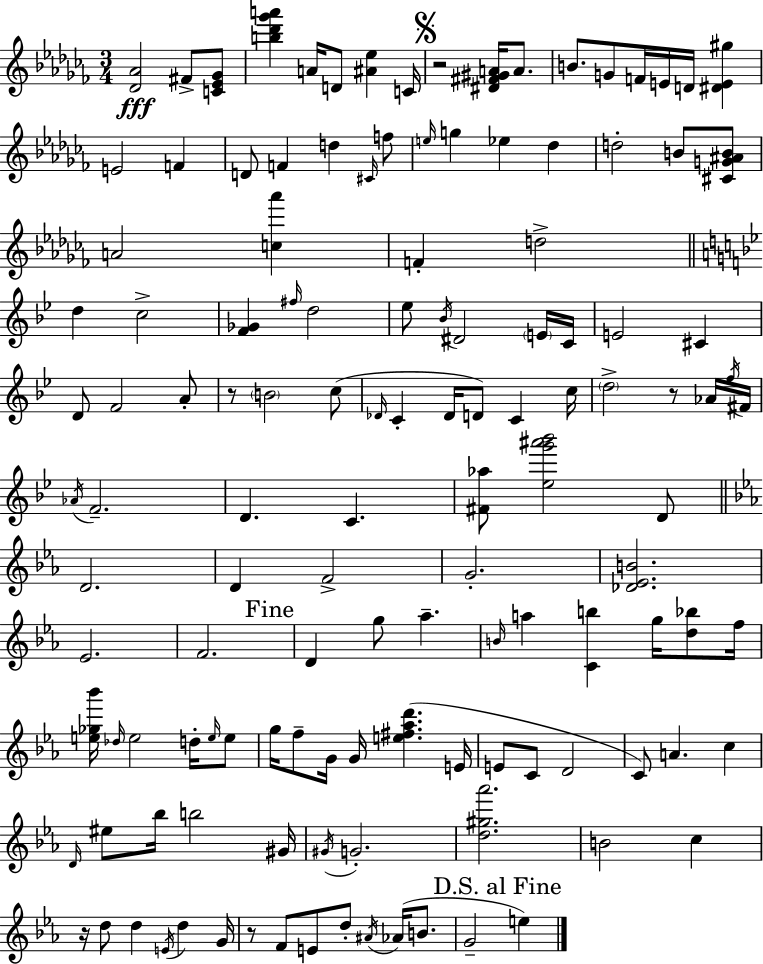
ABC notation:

X:1
T:
M:3/4
L:1/8
K:Abm
!fff![DA]4 !accent!^F [=CEG] | [=bd'g'=a']2 =A/2 =D [^Ae]2 =C/2 !segno!| z4 [^D^F^G=A]/2 =A3/2 | =B3/2 =G =F/2 =E/2 =D/2 [^D=E^g]2 |
=E4 =F2 | =D =F2 =d2 {^C/2} =f | {=e/2} =g2 _e2 d2 | .=d4 =B [^C=G^A=B] |
=A4 [=c_a']2 | .=F2 !accent!=d4 ||
K:Gm
d2 !accent!c4 | [F_G]2 {^f/2} d4 | e {/B/2} ^D4 =E/2 C/2 | =E4 ^C2 |
D F4 .A | z =B4 (c | {_D/2} .C2 _D/2 =D) C2 c/2 | !accent!d4 z _A/2 {/f/2} ^F/2 |
{/_A/2} !tenuto!F6 | D3 C3 | [^F_a] [eg'^a'b']4 D ||
K:Eb
D6 | D2 !accent!F4 | .G6 | [_DE=B]6 |
E6 | F6 "^Fine"| D2 g !tenuto!a3 | {=B/2} =a2 [C=b]2 g/2 [d_b] f/2 |
[=e_gb']/2 {_d/2} =e4 .=d/2 {=e/2} =e | g/2 !tenuto!f G/2 G/2 ([=e^fad']3 =E/2 | =E C D4 | C) =A3 c2 |
{D/2} ^e b/2 =b4 ^G/2 | {/^G/2} .=G6 | [d^ga']6 | =B4 c2 |
z/2 d d2 {/=E/2} d2 G/2 | z F =E .d {/^A/2} (_A/2 =B3/2 | !tenuto!G4 =e2) "^D.S. al Fine"|]